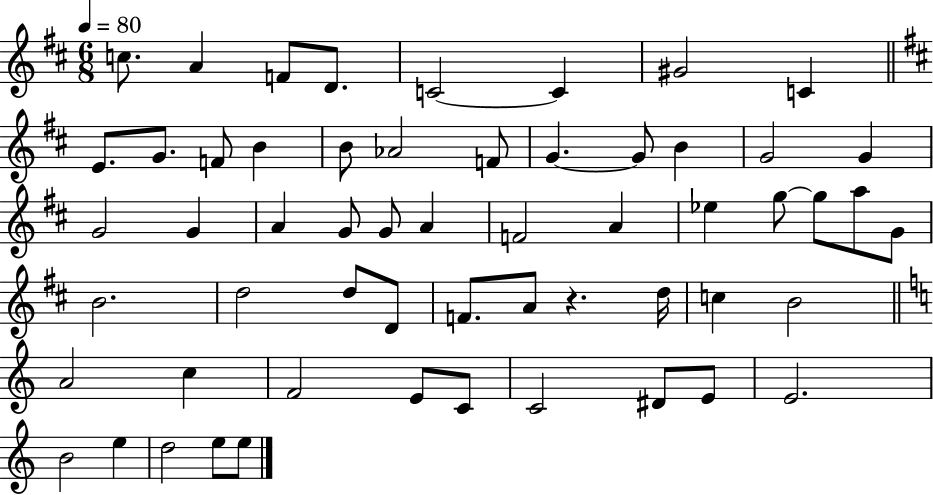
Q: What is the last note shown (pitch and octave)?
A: E5